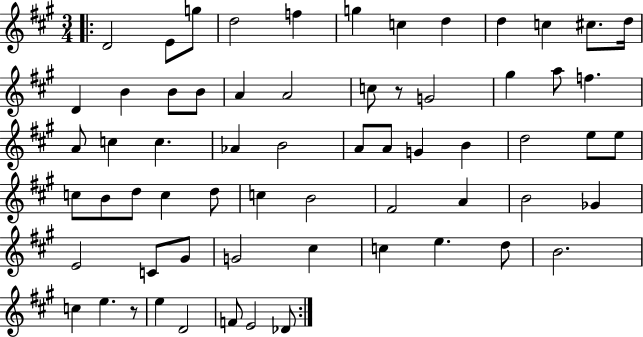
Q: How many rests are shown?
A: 2